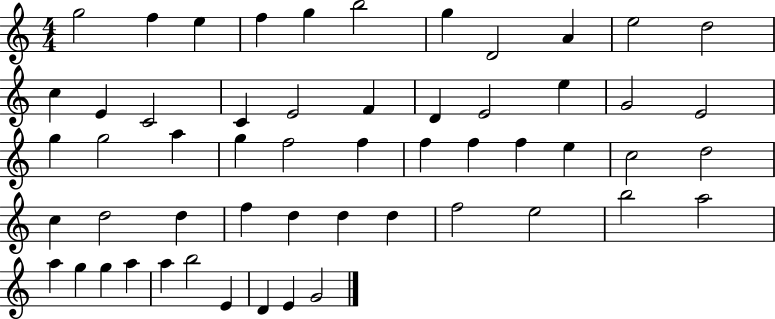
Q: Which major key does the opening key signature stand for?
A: C major